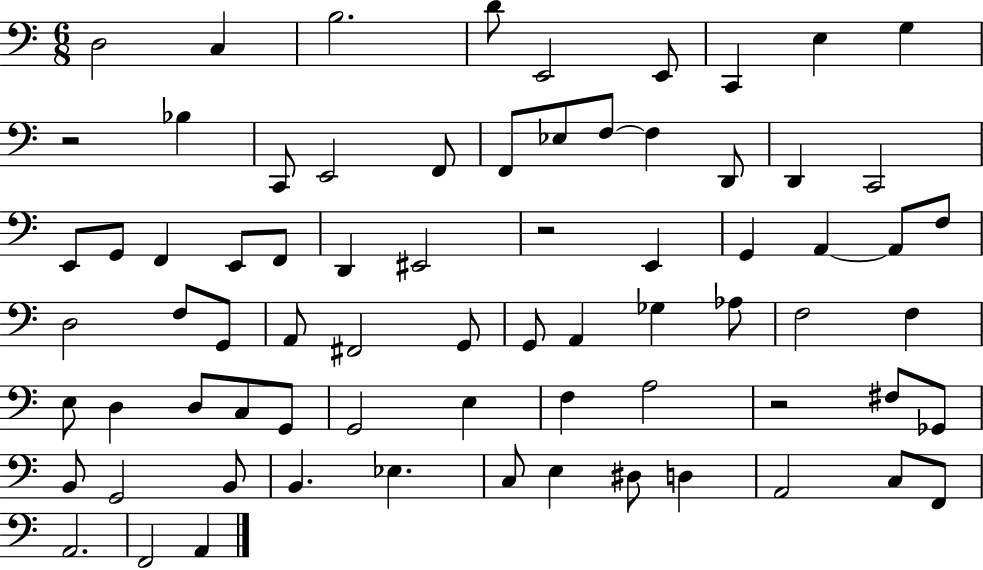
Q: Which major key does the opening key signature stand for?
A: C major